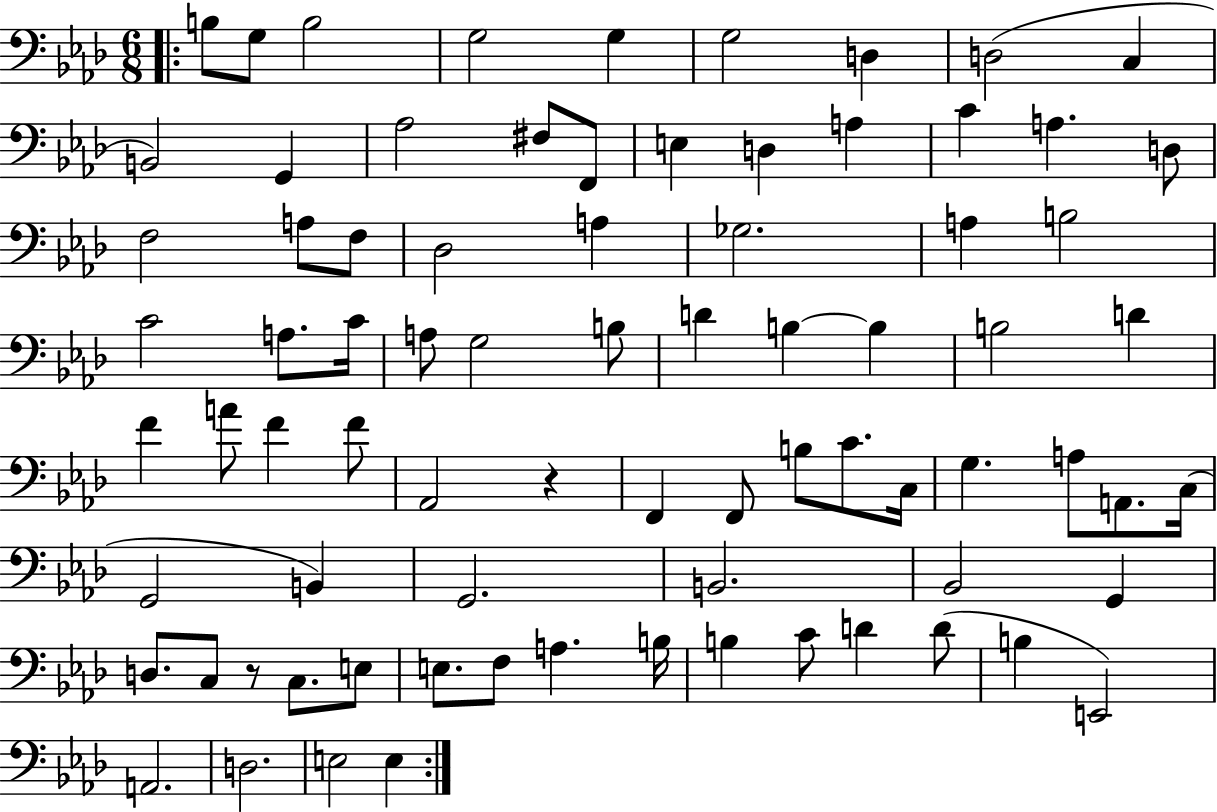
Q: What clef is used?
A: bass